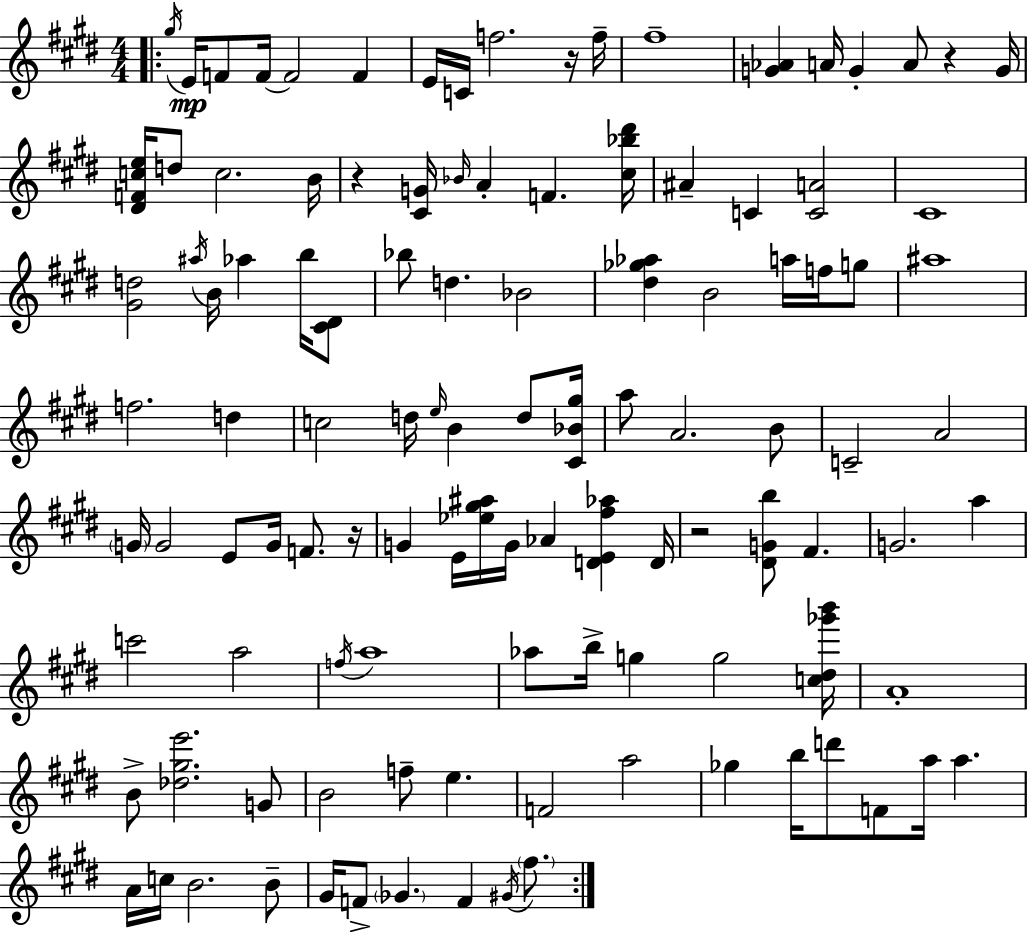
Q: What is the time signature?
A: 4/4